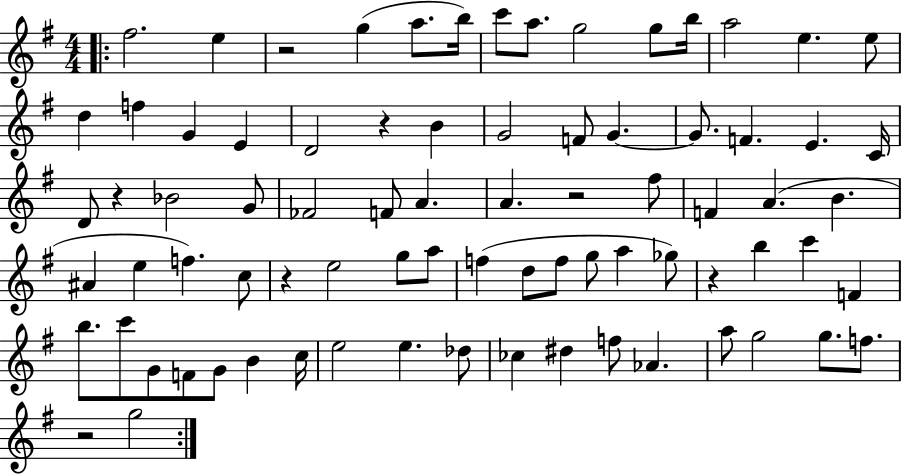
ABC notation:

X:1
T:
M:4/4
L:1/8
K:G
|: f6 e2 | z4 (g2 a3/2 b/2) | c' a3/2 g4 g b/2 | a4 e3 e |
d2 =f2 G2 E2 | D4 z2 B2 | G4 =F G3- | G3/2 =F3 E3 C/2 |
D z2 _B4 G | _F4 =F A3 | A3 z4 f | =F2 (A3 B3 |
^A2 e2 =f3) c | z2 e4 g a | (=f2 d =f g a2 _g) | z2 b2 c'2 =F2 |
b3/2 c' G =F G B2 c/2 | e4 e3 _d | _c2 ^d2 =f _A3 | a g4 g3/2 =f3/2 |
z4 g4 :|